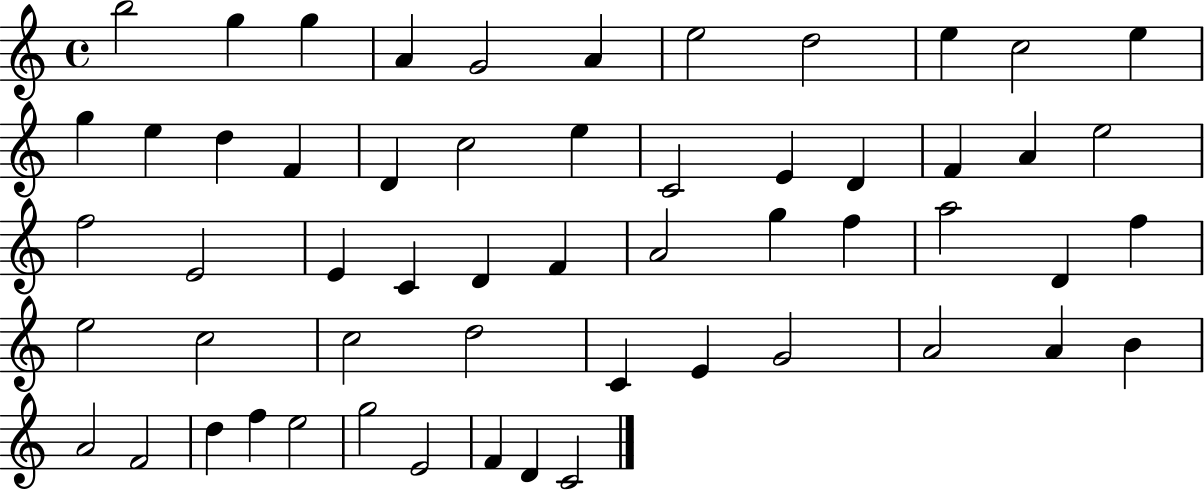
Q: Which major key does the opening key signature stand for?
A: C major